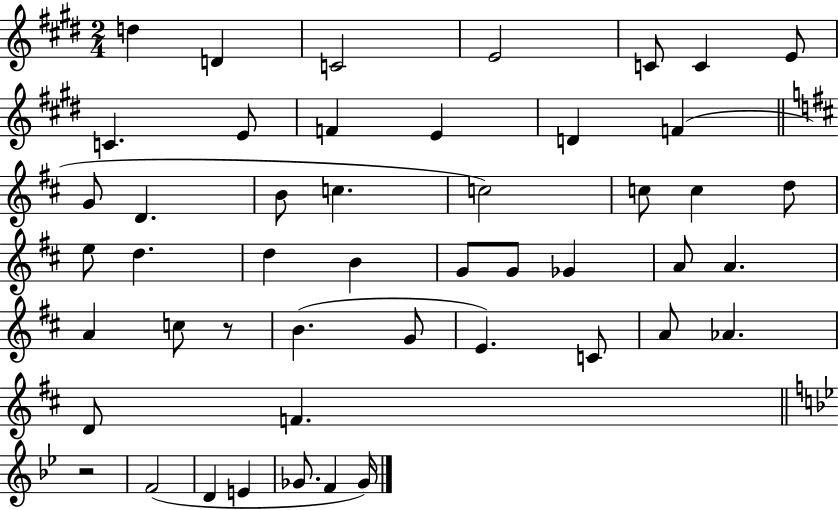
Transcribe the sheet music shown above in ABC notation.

X:1
T:
M:2/4
L:1/8
K:E
=d2 =D2 | =C4 | E4 | =C =C2 E |
=C3 E | =F2 E2 | =D2 (=F2 ||
K:D
G D3 | B =c3 | =c4) | =c =c2 d |
e d3 | d2 B2 | G G _G2 | A A3 |
A2 =c z | (B3 G | E3) =C | A _A3 |
D =F3 ||
K:Bb
z4 | (F4 | D2 =E2 | _G3/2 F2 _G/2) |]